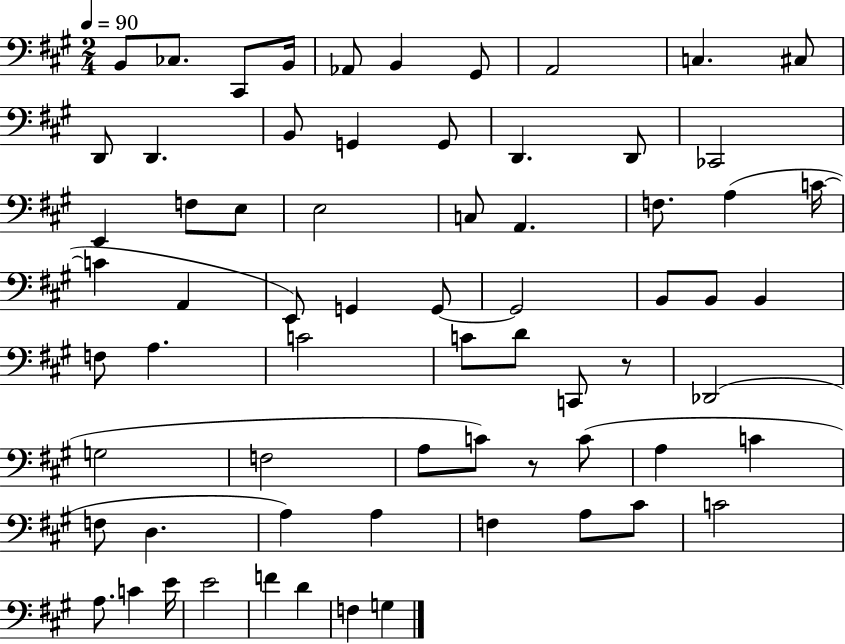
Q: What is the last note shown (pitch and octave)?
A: G3